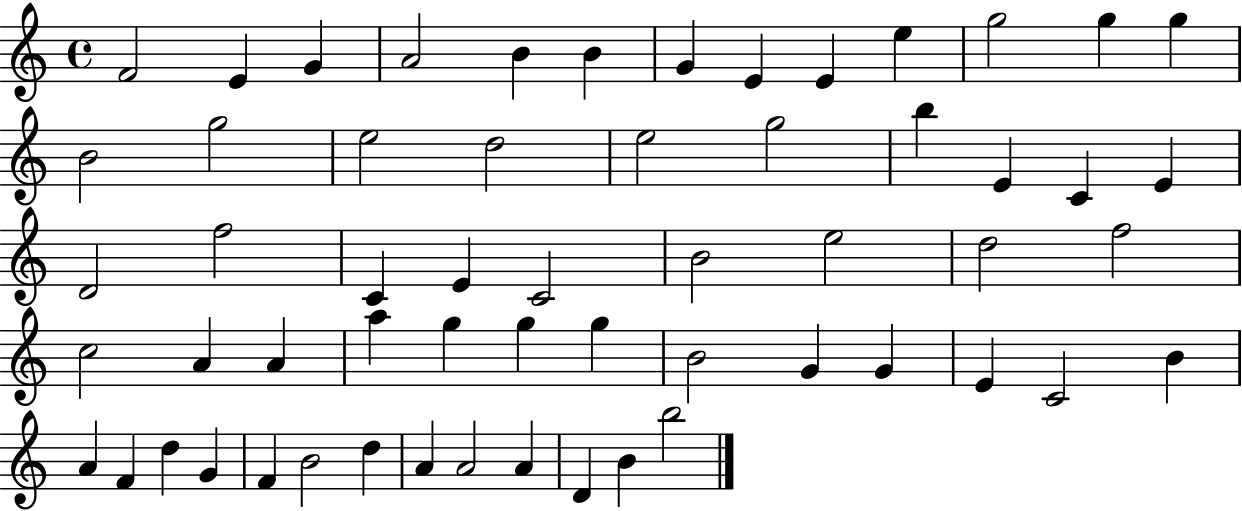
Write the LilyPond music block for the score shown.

{
  \clef treble
  \time 4/4
  \defaultTimeSignature
  \key c \major
  f'2 e'4 g'4 | a'2 b'4 b'4 | g'4 e'4 e'4 e''4 | g''2 g''4 g''4 | \break b'2 g''2 | e''2 d''2 | e''2 g''2 | b''4 e'4 c'4 e'4 | \break d'2 f''2 | c'4 e'4 c'2 | b'2 e''2 | d''2 f''2 | \break c''2 a'4 a'4 | a''4 g''4 g''4 g''4 | b'2 g'4 g'4 | e'4 c'2 b'4 | \break a'4 f'4 d''4 g'4 | f'4 b'2 d''4 | a'4 a'2 a'4 | d'4 b'4 b''2 | \break \bar "|."
}